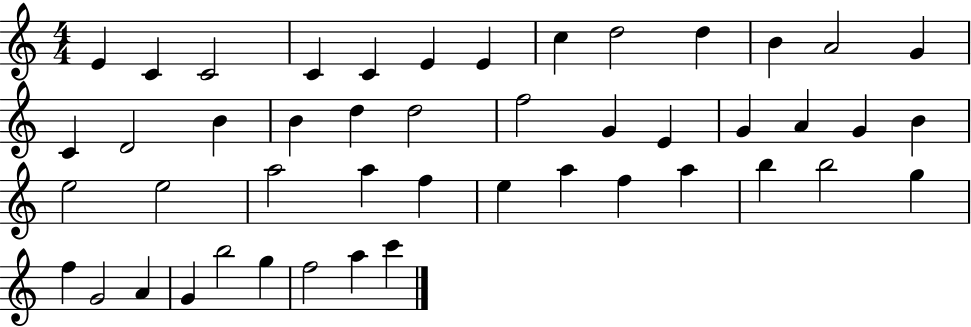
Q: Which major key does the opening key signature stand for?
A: C major